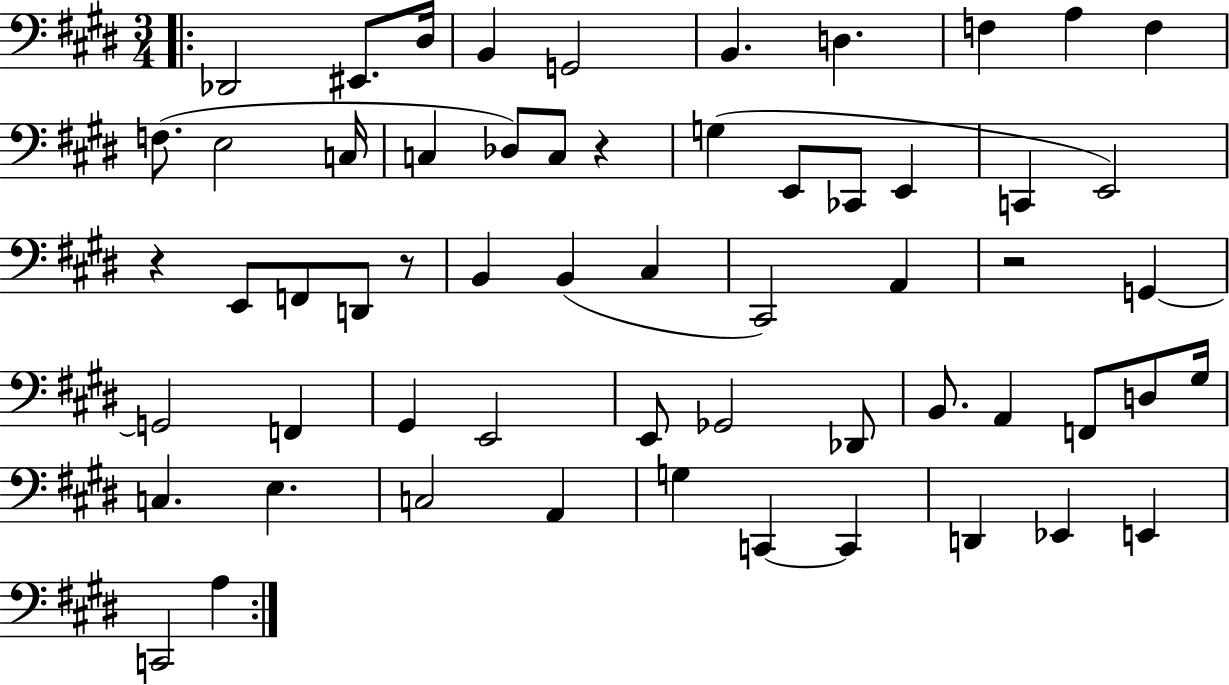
{
  \clef bass
  \numericTimeSignature
  \time 3/4
  \key e \major
  \repeat volta 2 { \bar ".|:" des,2 eis,8. dis16 | b,4 g,2 | b,4. d4. | f4 a4 f4 | \break f8.( e2 c16 | c4 des8) c8 r4 | g4( e,8 ces,8 e,4 | c,4 e,2) | \break r4 e,8 f,8 d,8 r8 | b,4 b,4( cis4 | cis,2) a,4 | r2 g,4~ | \break g,2 f,4 | gis,4 e,2 | e,8 ges,2 des,8 | b,8. a,4 f,8 d8 gis16 | \break c4. e4. | c2 a,4 | g4 c,4~ c,4 | d,4 ees,4 e,4 | \break c,2 a4 | }
}